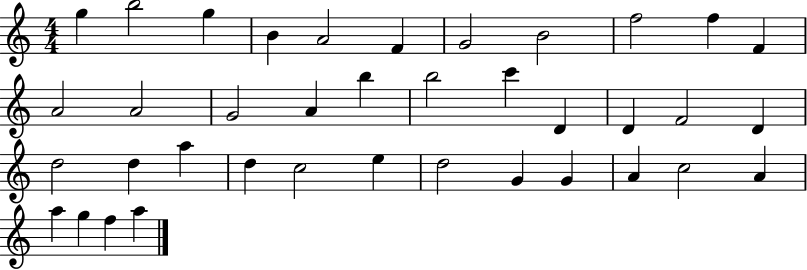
X:1
T:
M:4/4
L:1/8
K:C
g2 b4 g2 | B2 A4 F2 | G4 B4 | f4 f2 F2 |
A4 A4 | G4 A2 b2 | b4 c'2 D2 | D2 F4 D2 |
d4 d2 a2 | d2 c4 e2 | d4 G2 G2 | A2 c4 A2 |
a2 g2 f2 a2 |]